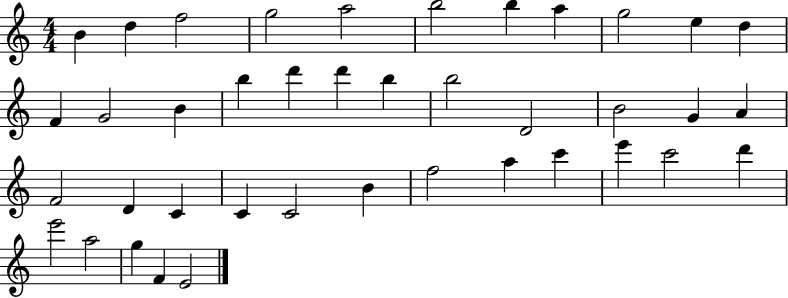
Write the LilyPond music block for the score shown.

{
  \clef treble
  \numericTimeSignature
  \time 4/4
  \key c \major
  b'4 d''4 f''2 | g''2 a''2 | b''2 b''4 a''4 | g''2 e''4 d''4 | \break f'4 g'2 b'4 | b''4 d'''4 d'''4 b''4 | b''2 d'2 | b'2 g'4 a'4 | \break f'2 d'4 c'4 | c'4 c'2 b'4 | f''2 a''4 c'''4 | e'''4 c'''2 d'''4 | \break e'''2 a''2 | g''4 f'4 e'2 | \bar "|."
}